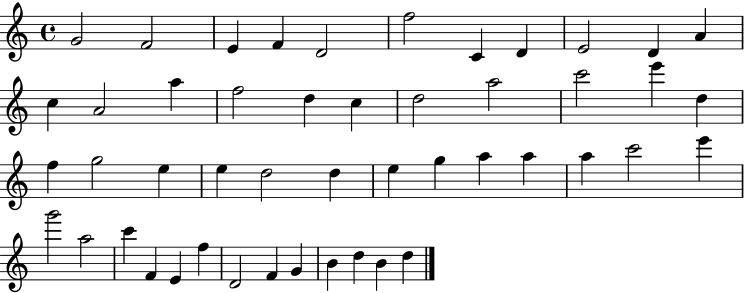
{
  \clef treble
  \time 4/4
  \defaultTimeSignature
  \key c \major
  g'2 f'2 | e'4 f'4 d'2 | f''2 c'4 d'4 | e'2 d'4 a'4 | \break c''4 a'2 a''4 | f''2 d''4 c''4 | d''2 a''2 | c'''2 e'''4 d''4 | \break f''4 g''2 e''4 | e''4 d''2 d''4 | e''4 g''4 a''4 a''4 | a''4 c'''2 e'''4 | \break g'''2 a''2 | c'''4 f'4 e'4 f''4 | d'2 f'4 g'4 | b'4 d''4 b'4 d''4 | \break \bar "|."
}